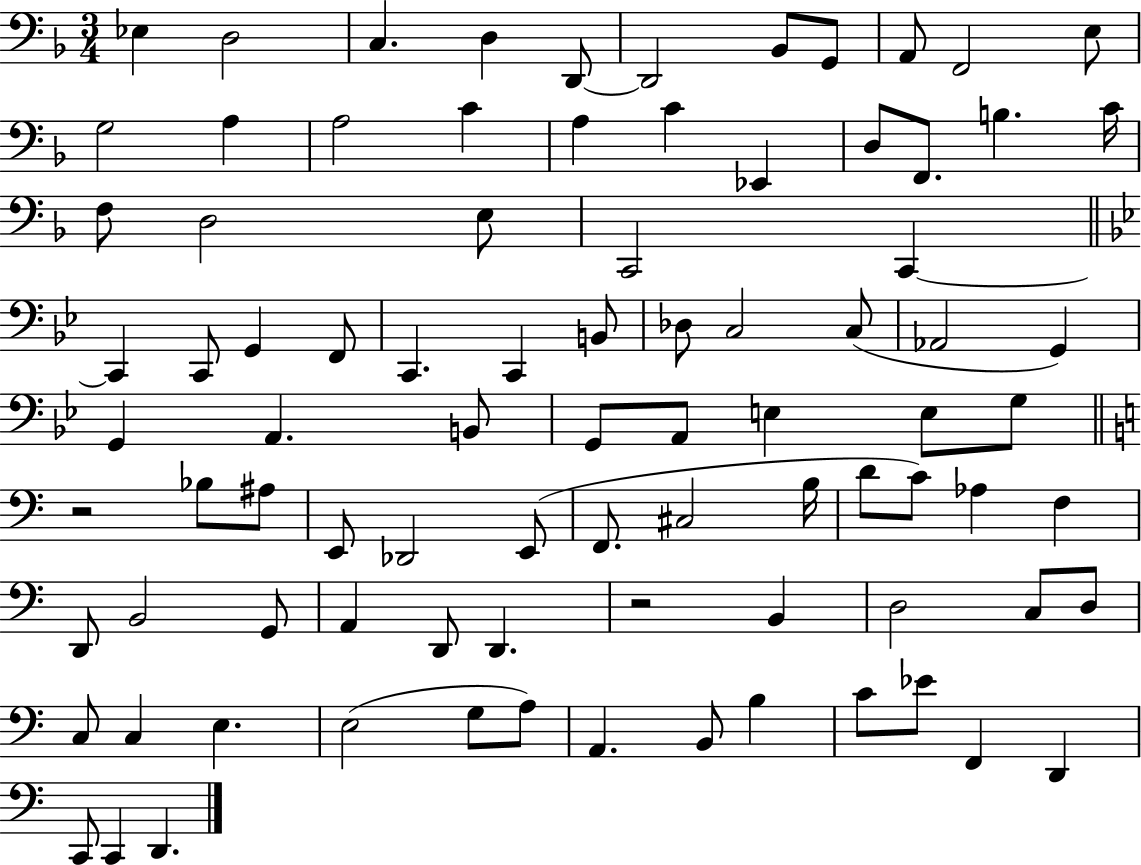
Eb3/q D3/h C3/q. D3/q D2/e D2/h Bb2/e G2/e A2/e F2/h E3/e G3/h A3/q A3/h C4/q A3/q C4/q Eb2/q D3/e F2/e. B3/q. C4/s F3/e D3/h E3/e C2/h C2/q C2/q C2/e G2/q F2/e C2/q. C2/q B2/e Db3/e C3/h C3/e Ab2/h G2/q G2/q A2/q. B2/e G2/e A2/e E3/q E3/e G3/e R/h Bb3/e A#3/e E2/e Db2/h E2/e F2/e. C#3/h B3/s D4/e C4/e Ab3/q F3/q D2/e B2/h G2/e A2/q D2/e D2/q. R/h B2/q D3/h C3/e D3/e C3/e C3/q E3/q. E3/h G3/e A3/e A2/q. B2/e B3/q C4/e Eb4/e F2/q D2/q C2/e C2/q D2/q.